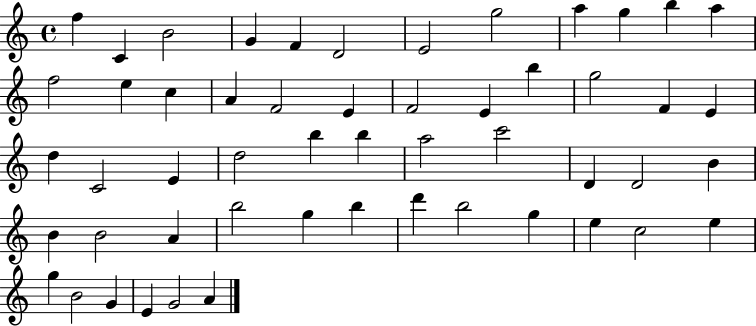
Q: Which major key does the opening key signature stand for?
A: C major